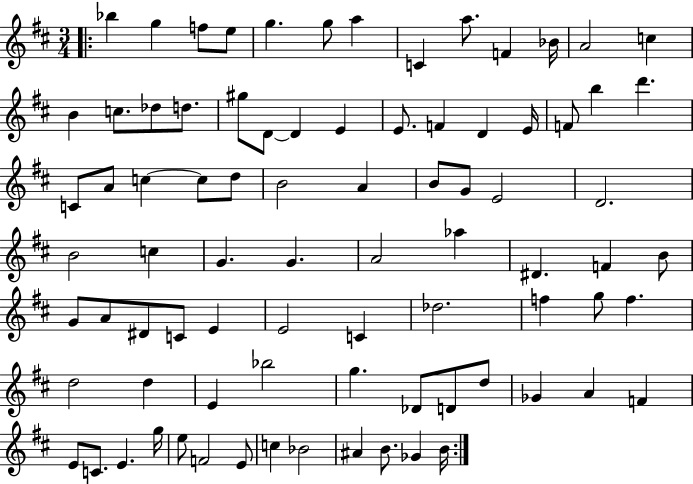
{
  \clef treble
  \numericTimeSignature
  \time 3/4
  \key d \major
  \repeat volta 2 { \bar ".|:" bes''4 g''4 f''8 e''8 | g''4. g''8 a''4 | c'4 a''8. f'4 bes'16 | a'2 c''4 | \break b'4 c''8. des''8 d''8. | gis''8 d'8~ d'4 e'4 | e'8. f'4 d'4 e'16 | f'8 b''4 d'''4. | \break c'8 a'8 c''4~ c''8 d''8 | b'2 a'4 | b'8 g'8 e'2 | d'2. | \break b'2 c''4 | g'4. g'4. | a'2 aes''4 | dis'4. f'4 b'8 | \break g'8 a'8 dis'8 c'8 e'4 | e'2 c'4 | des''2. | f''4 g''8 f''4. | \break d''2 d''4 | e'4 bes''2 | g''4. des'8 d'8 d''8 | ges'4 a'4 f'4 | \break e'8 c'8. e'4. g''16 | e''8 f'2 e'8 | c''4 bes'2 | ais'4 b'8. ges'4 b'16 | \break }
}